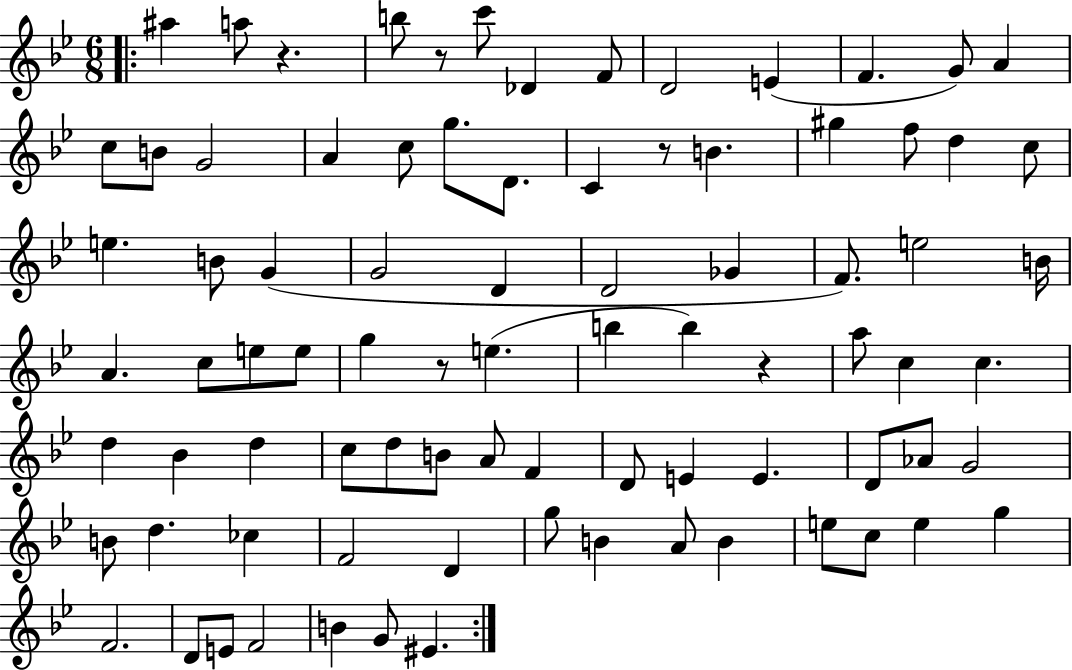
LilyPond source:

{
  \clef treble
  \numericTimeSignature
  \time 6/8
  \key bes \major
  \repeat volta 2 { \bar ".|:" ais''4 a''8 r4. | b''8 r8 c'''8 des'4 f'8 | d'2 e'4( | f'4. g'8) a'4 | \break c''8 b'8 g'2 | a'4 c''8 g''8. d'8. | c'4 r8 b'4. | gis''4 f''8 d''4 c''8 | \break e''4. b'8 g'4( | g'2 d'4 | d'2 ges'4 | f'8.) e''2 b'16 | \break a'4. c''8 e''8 e''8 | g''4 r8 e''4.( | b''4 b''4) r4 | a''8 c''4 c''4. | \break d''4 bes'4 d''4 | c''8 d''8 b'8 a'8 f'4 | d'8 e'4 e'4. | d'8 aes'8 g'2 | \break b'8 d''4. ces''4 | f'2 d'4 | g''8 b'4 a'8 b'4 | e''8 c''8 e''4 g''4 | \break f'2. | d'8 e'8 f'2 | b'4 g'8 eis'4. | }
}